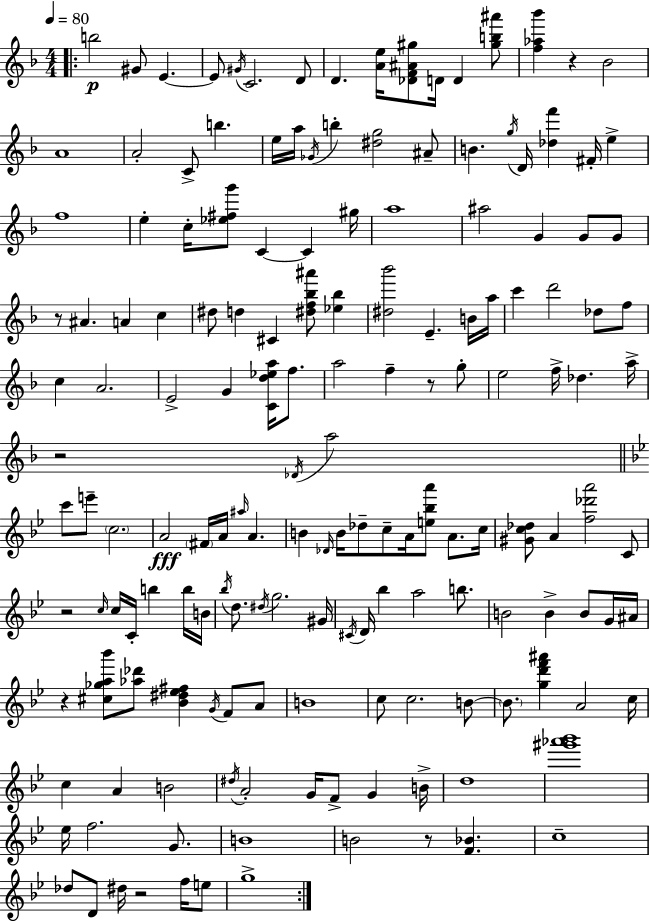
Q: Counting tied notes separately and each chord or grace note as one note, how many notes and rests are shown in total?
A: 162